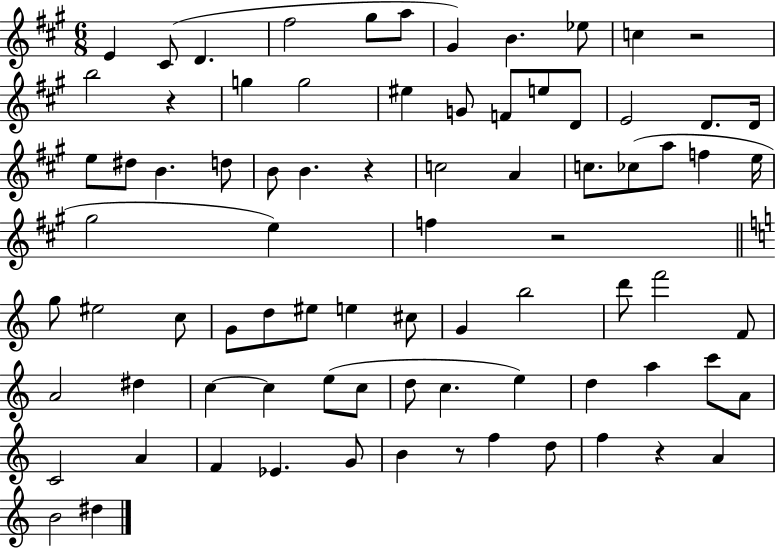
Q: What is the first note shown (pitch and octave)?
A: E4